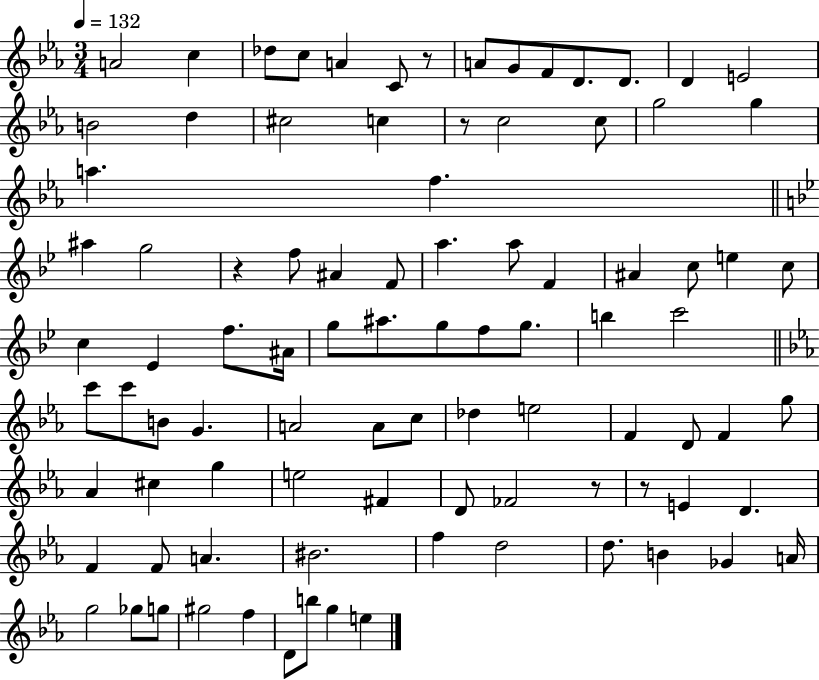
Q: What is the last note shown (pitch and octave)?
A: E5